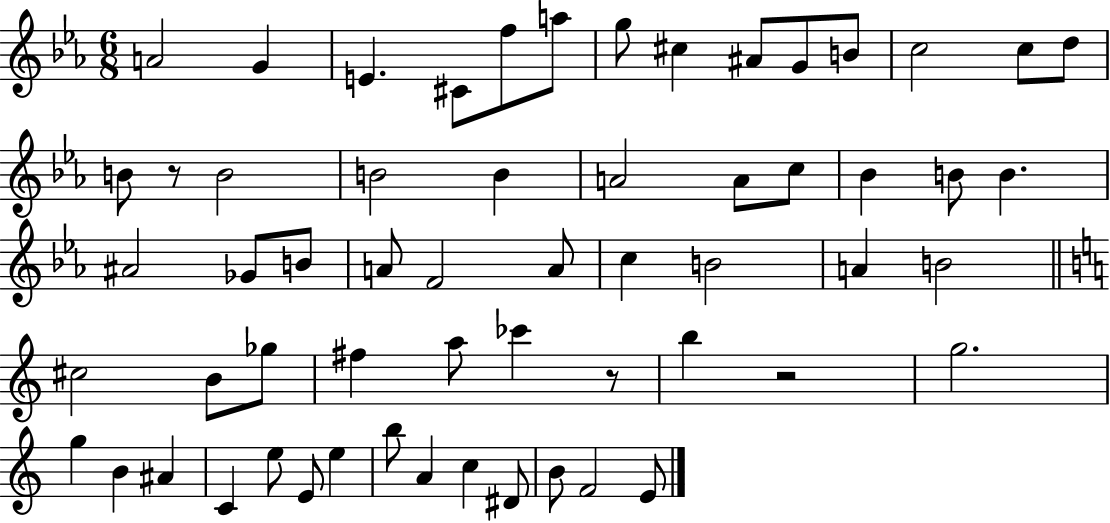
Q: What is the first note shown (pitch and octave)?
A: A4